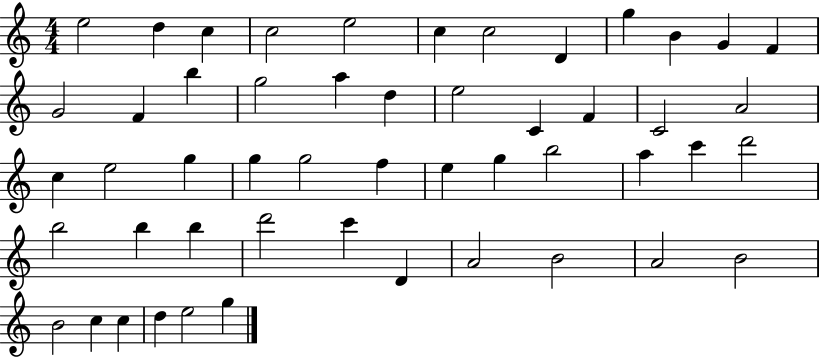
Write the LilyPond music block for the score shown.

{
  \clef treble
  \numericTimeSignature
  \time 4/4
  \key c \major
  e''2 d''4 c''4 | c''2 e''2 | c''4 c''2 d'4 | g''4 b'4 g'4 f'4 | \break g'2 f'4 b''4 | g''2 a''4 d''4 | e''2 c'4 f'4 | c'2 a'2 | \break c''4 e''2 g''4 | g''4 g''2 f''4 | e''4 g''4 b''2 | a''4 c'''4 d'''2 | \break b''2 b''4 b''4 | d'''2 c'''4 d'4 | a'2 b'2 | a'2 b'2 | \break b'2 c''4 c''4 | d''4 e''2 g''4 | \bar "|."
}